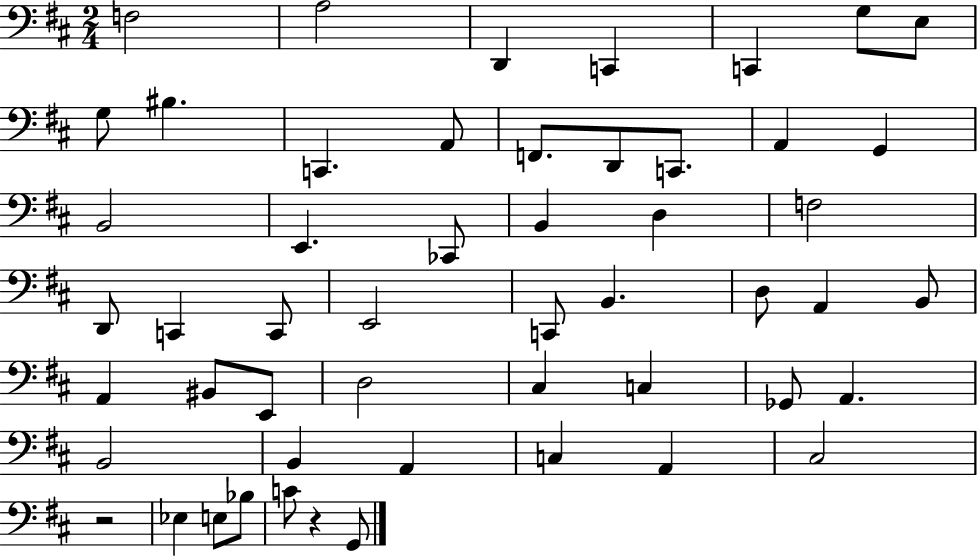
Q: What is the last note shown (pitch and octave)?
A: G2